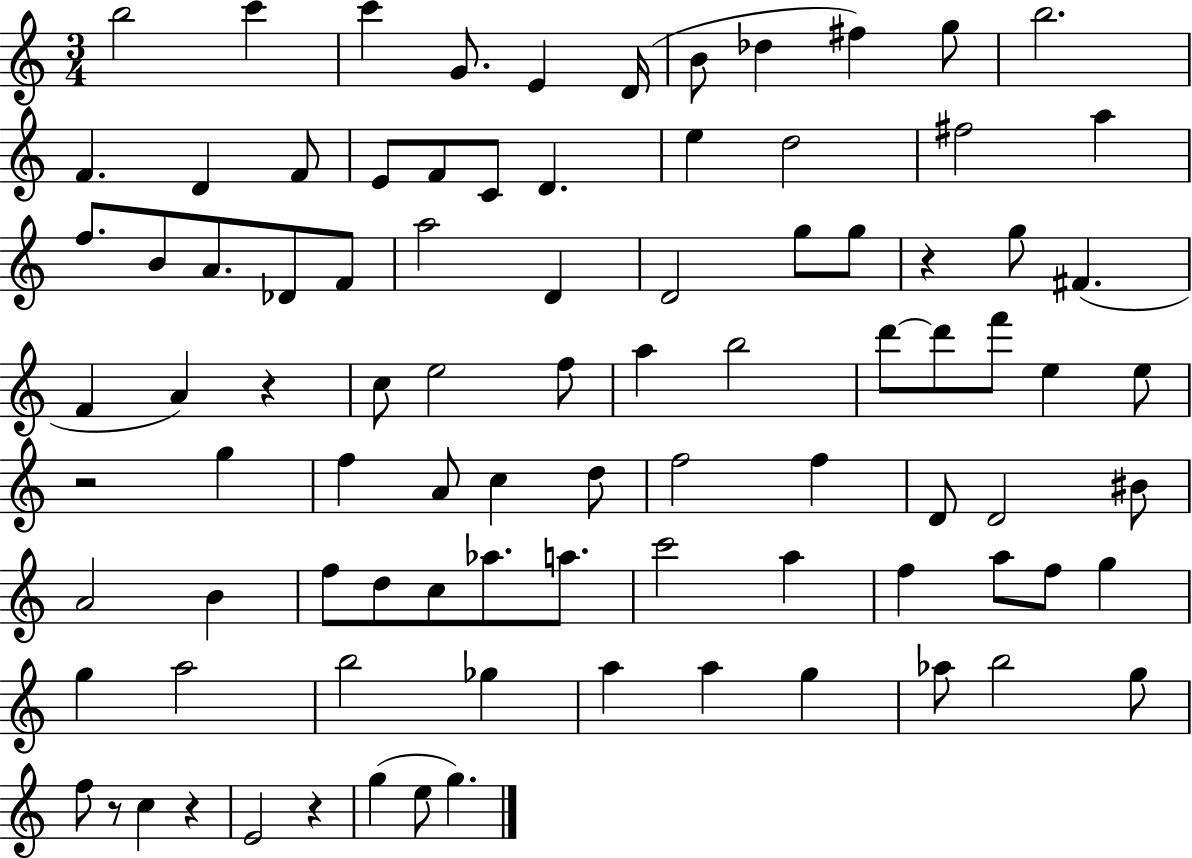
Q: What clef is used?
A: treble